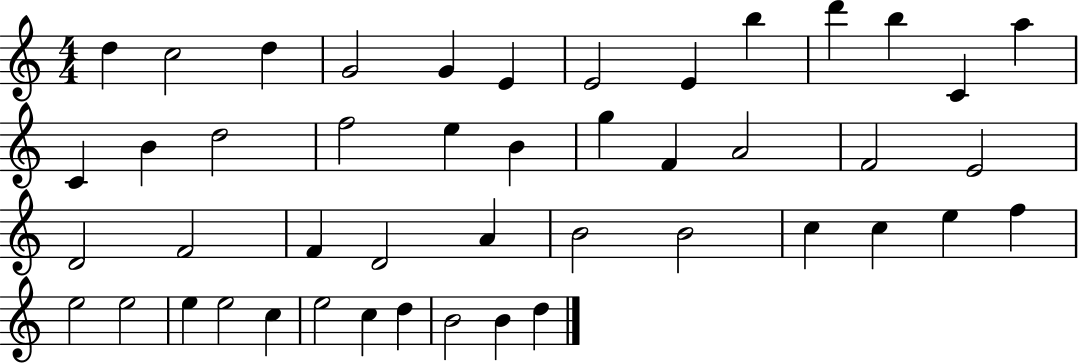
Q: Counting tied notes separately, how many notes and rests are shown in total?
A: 46